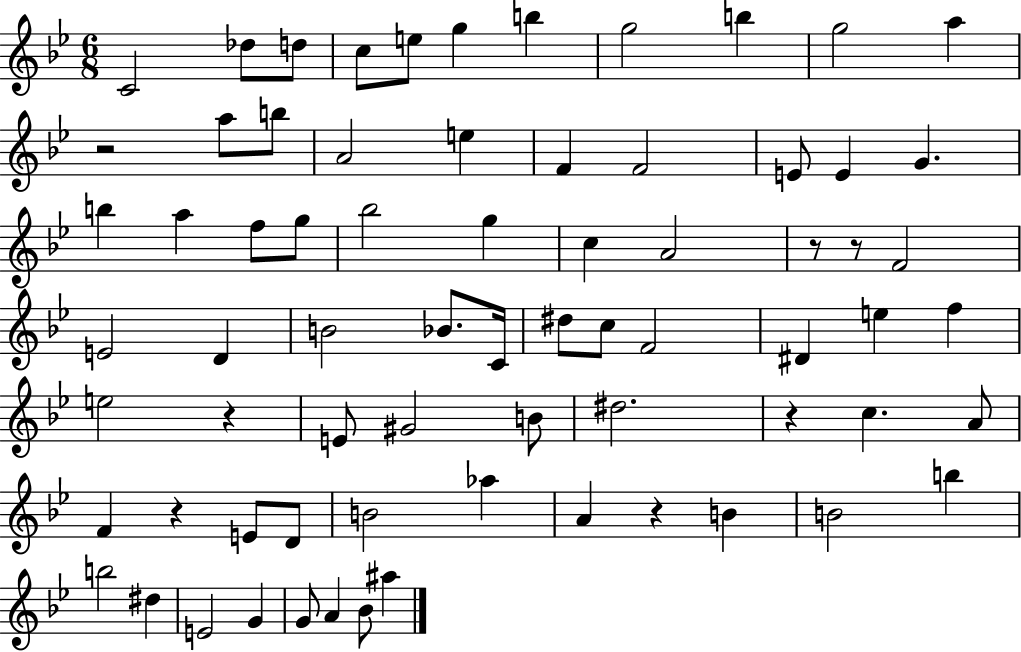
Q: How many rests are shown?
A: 7